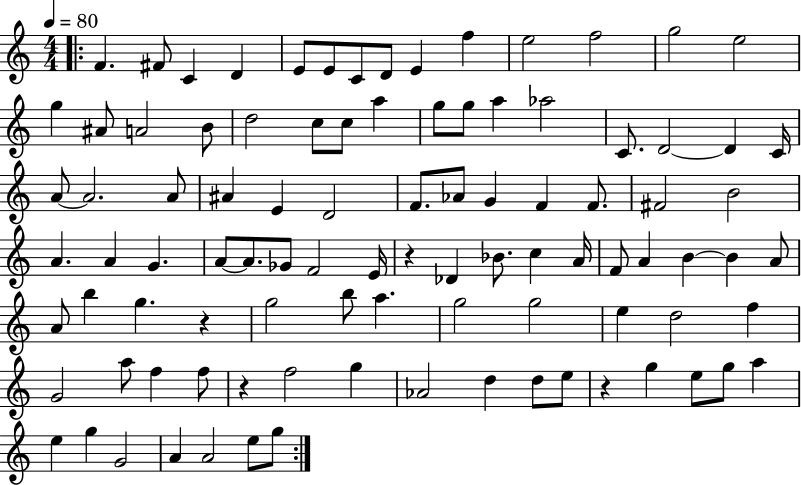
{
  \clef treble
  \numericTimeSignature
  \time 4/4
  \key c \major
  \tempo 4 = 80
  \repeat volta 2 { \bar ".|:" f'4. fis'8 c'4 d'4 | e'8 e'8 c'8 d'8 e'4 f''4 | e''2 f''2 | g''2 e''2 | \break g''4 ais'8 a'2 b'8 | d''2 c''8 c''8 a''4 | g''8 g''8 a''4 aes''2 | c'8. d'2~ d'4 c'16 | \break a'8~ a'2. a'8 | ais'4 e'4 d'2 | f'8. aes'8 g'4 f'4 f'8. | fis'2 b'2 | \break a'4. a'4 g'4. | a'8~ a'8. ges'8 f'2 e'16 | r4 des'4 bes'8. c''4 a'16 | f'8 a'4 b'4~ b'4 a'8 | \break a'8 b''4 g''4. r4 | g''2 b''8 a''4. | g''2 g''2 | e''4 d''2 f''4 | \break g'2 a''8 f''4 f''8 | r4 f''2 g''4 | aes'2 d''4 d''8 e''8 | r4 g''4 e''8 g''8 a''4 | \break e''4 g''4 g'2 | a'4 a'2 e''8 g''8 | }
}